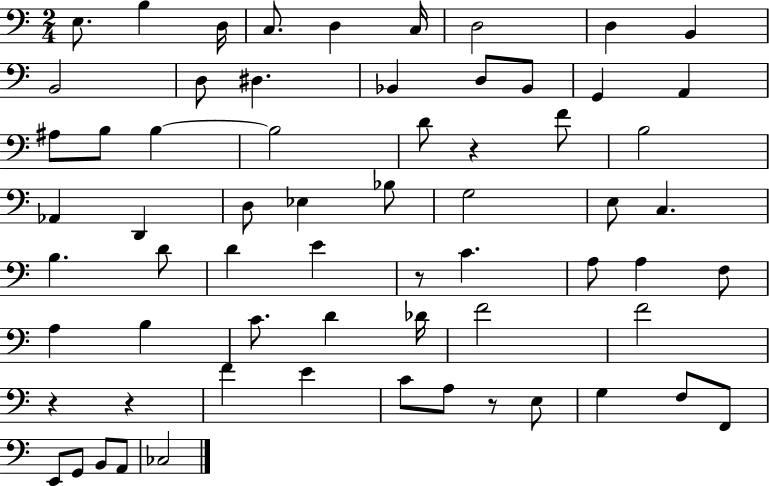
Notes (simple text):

E3/e. B3/q D3/s C3/e. D3/q C3/s D3/h D3/q B2/q B2/h D3/e D#3/q. Bb2/q D3/e Bb2/e G2/q A2/q A#3/e B3/e B3/q B3/h D4/e R/q F4/e B3/h Ab2/q D2/q D3/e Eb3/q Bb3/e G3/h E3/e C3/q. B3/q. D4/e D4/q E4/q R/e C4/q. A3/e A3/q F3/e A3/q B3/q C4/e. D4/q Db4/s F4/h F4/h R/q R/q F4/q E4/q C4/e A3/e R/e E3/e G3/q F3/e F2/e E2/e G2/e B2/e A2/e Cb3/h